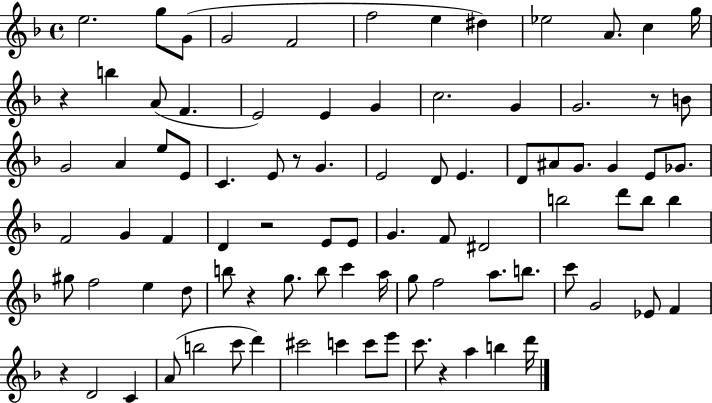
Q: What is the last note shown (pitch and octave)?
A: D6